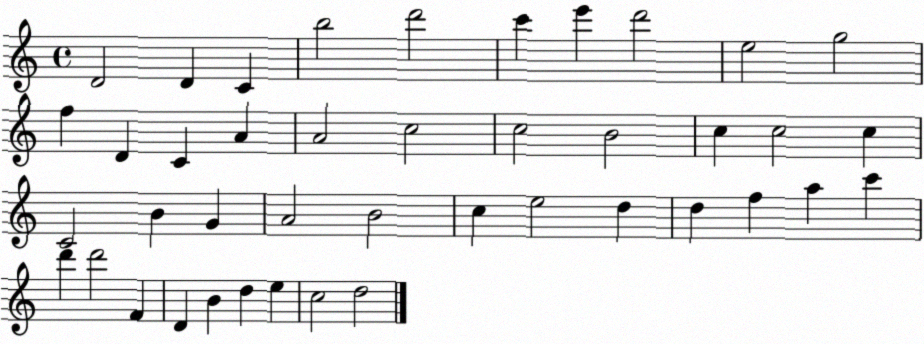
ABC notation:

X:1
T:
M:C
L:1/8
K:C
D4 D2 C2 | b4 d'4 | c'2 e'2 d'4 | e4 g4 |
f2 D2 C2 A2 | A4 c4 | c4 B4 | c2 c4 c2 |
C4 B2 G2 | A4 B4 | c2 e4 d2 | d2 f2 a2 c'2 |
d'2 d'4 F2 | D2 B2 d2 e2 | c4 d4 |]